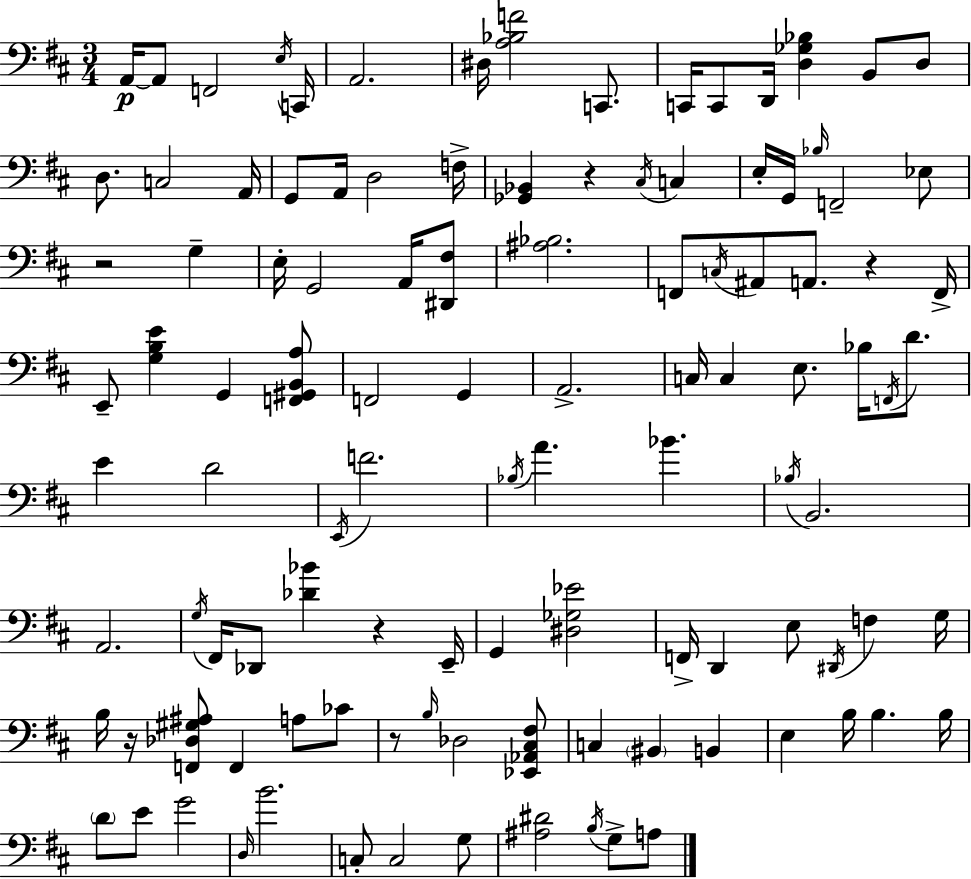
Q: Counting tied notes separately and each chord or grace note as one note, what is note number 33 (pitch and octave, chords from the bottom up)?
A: G2